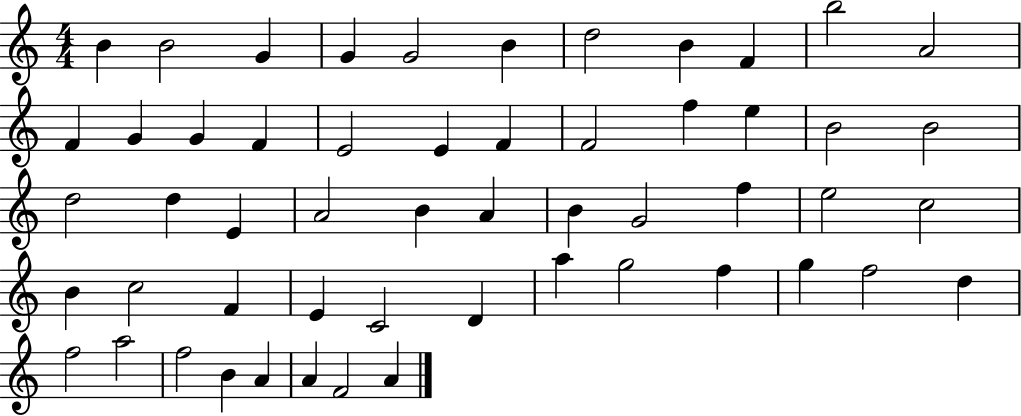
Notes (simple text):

B4/q B4/h G4/q G4/q G4/h B4/q D5/h B4/q F4/q B5/h A4/h F4/q G4/q G4/q F4/q E4/h E4/q F4/q F4/h F5/q E5/q B4/h B4/h D5/h D5/q E4/q A4/h B4/q A4/q B4/q G4/h F5/q E5/h C5/h B4/q C5/h F4/q E4/q C4/h D4/q A5/q G5/h F5/q G5/q F5/h D5/q F5/h A5/h F5/h B4/q A4/q A4/q F4/h A4/q